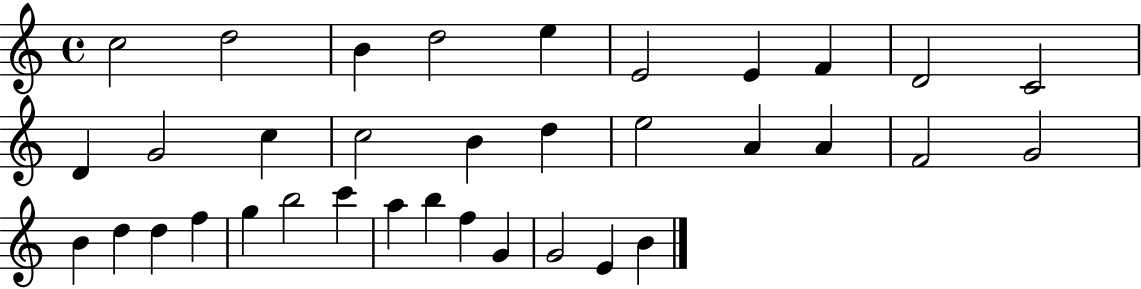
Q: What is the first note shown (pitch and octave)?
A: C5